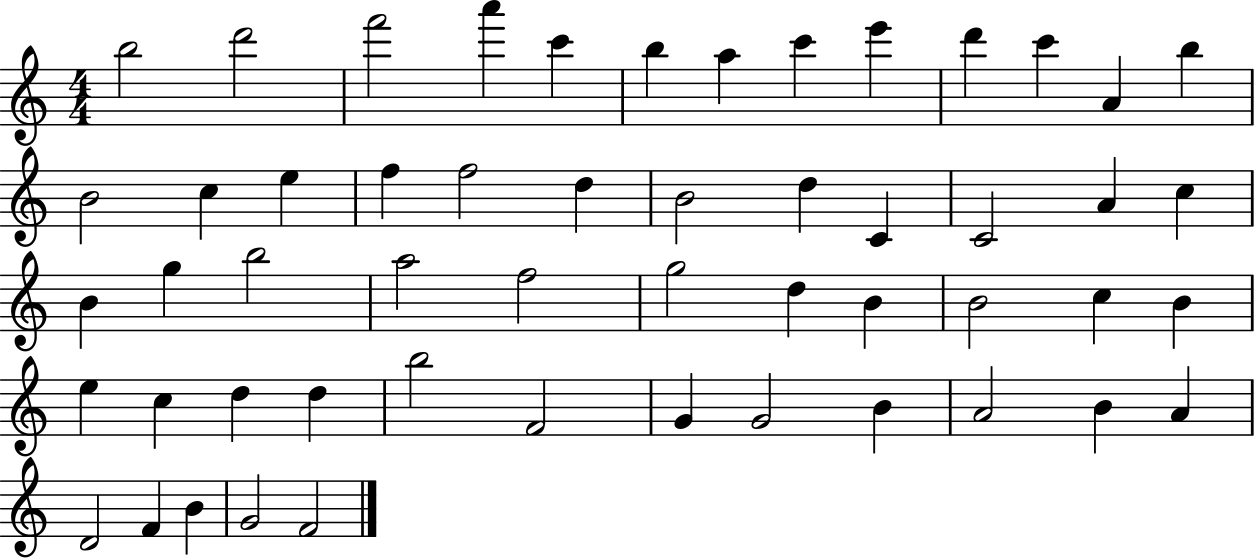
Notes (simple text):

B5/h D6/h F6/h A6/q C6/q B5/q A5/q C6/q E6/q D6/q C6/q A4/q B5/q B4/h C5/q E5/q F5/q F5/h D5/q B4/h D5/q C4/q C4/h A4/q C5/q B4/q G5/q B5/h A5/h F5/h G5/h D5/q B4/q B4/h C5/q B4/q E5/q C5/q D5/q D5/q B5/h F4/h G4/q G4/h B4/q A4/h B4/q A4/q D4/h F4/q B4/q G4/h F4/h